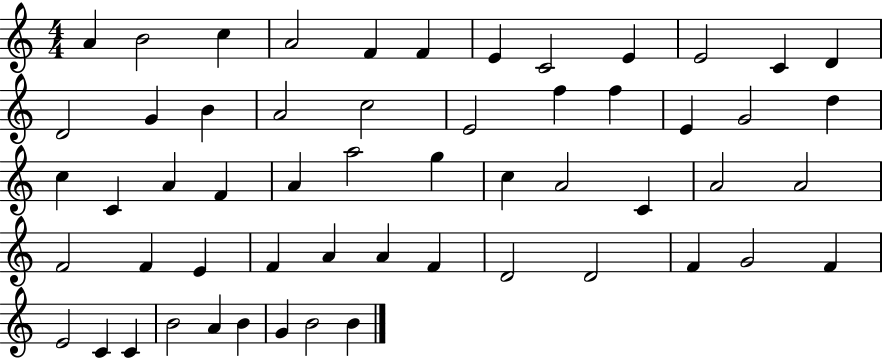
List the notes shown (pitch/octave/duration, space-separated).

A4/q B4/h C5/q A4/h F4/q F4/q E4/q C4/h E4/q E4/h C4/q D4/q D4/h G4/q B4/q A4/h C5/h E4/h F5/q F5/q E4/q G4/h D5/q C5/q C4/q A4/q F4/q A4/q A5/h G5/q C5/q A4/h C4/q A4/h A4/h F4/h F4/q E4/q F4/q A4/q A4/q F4/q D4/h D4/h F4/q G4/h F4/q E4/h C4/q C4/q B4/h A4/q B4/q G4/q B4/h B4/q